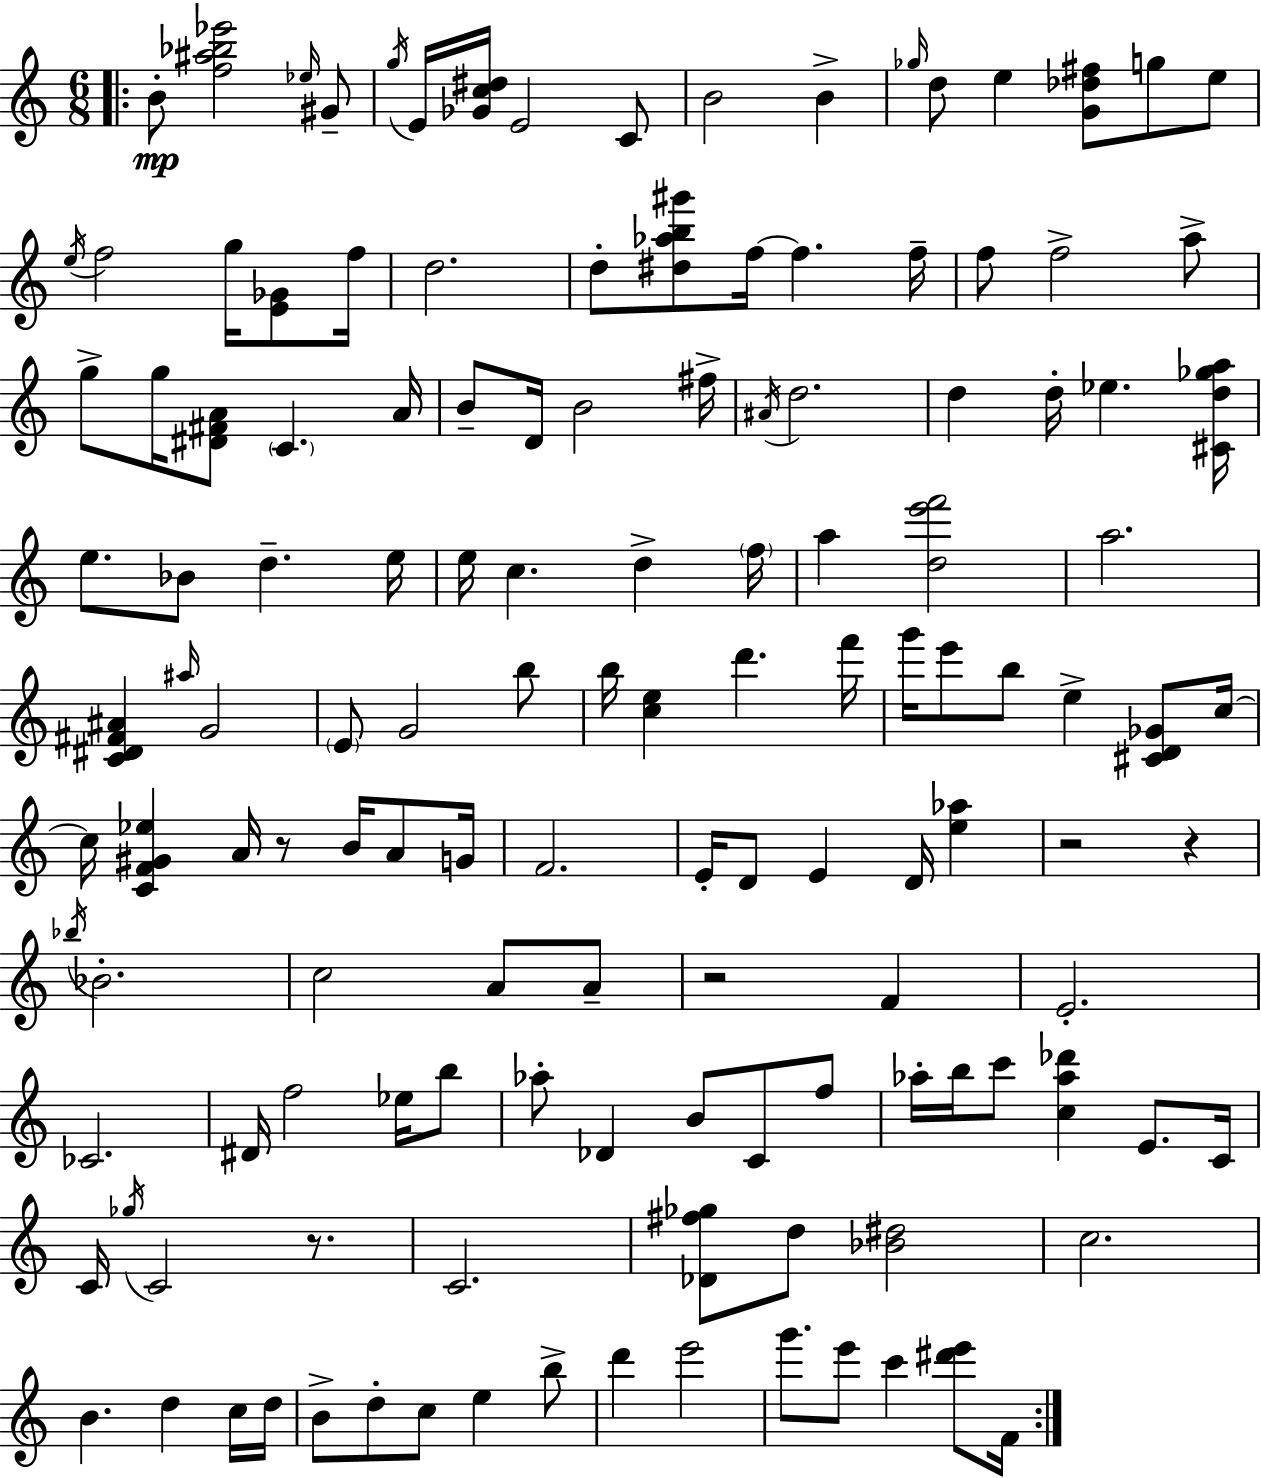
X:1
T:
M:6/8
L:1/8
K:Am
|: !mp!.B [f^a_b_e']4 {_e/2} !tenuto!^G | {/g/2} E/2 [_Gc^d]/2 E4 C | B4 !accent!B2 | {_g/2} d e2 [=G_d^f] =g e |
{/e/2} f4 g/2 [E_G] f/2 | d6 | .d [^d_ab^g'] f/2- f3 !tenuto!f/2 | f !accent!f4 !accent!a |
!accent!g g/2 [^D^FA] C3 A/2 | !tenuto!B D/2 B4 !accent!^f/2 | {/^A/2} d6 | d2 .d/2 _e3 [^Cd_ga]/2 |
e3/2 _B !tenuto!d3 e/2 | e/2 c3 !accent!d2 f/2 | a2 [de'f']4 | a6 |
[C^D^F^A]2 {^a/2} G4 | E G4 b | b/2 [ce]2 d'3 f'/2 | g'/2 e' b !accent!e2 [^CD_G] =c/2- |
c/2 [CF^G_e]2 A/2 z B/2 A =G/2 | F6 | .E/2 D E2 D/2 [e_a]2 | z4 z2 |
{/_b/2} ._B6 | c4 A !tenuto!A | z4 F2 | .E6 |
_C6 | ^D/2 f4 _e/2 b | ._a _D2 B C f | ._a/2 b/2 c' [c_a_d']2 E3/2 C/2 |
C/2 {/_g/2} C4 z3/2 | C6 | [_D^f_g] =d [_B^d]4 | c6 |
B3 d2 c/2 d/2 | !accent!B .d c e2 !accent!b | d'2 e'4 | g'3/2 e' c'2 [^d'e'] F/2 :|